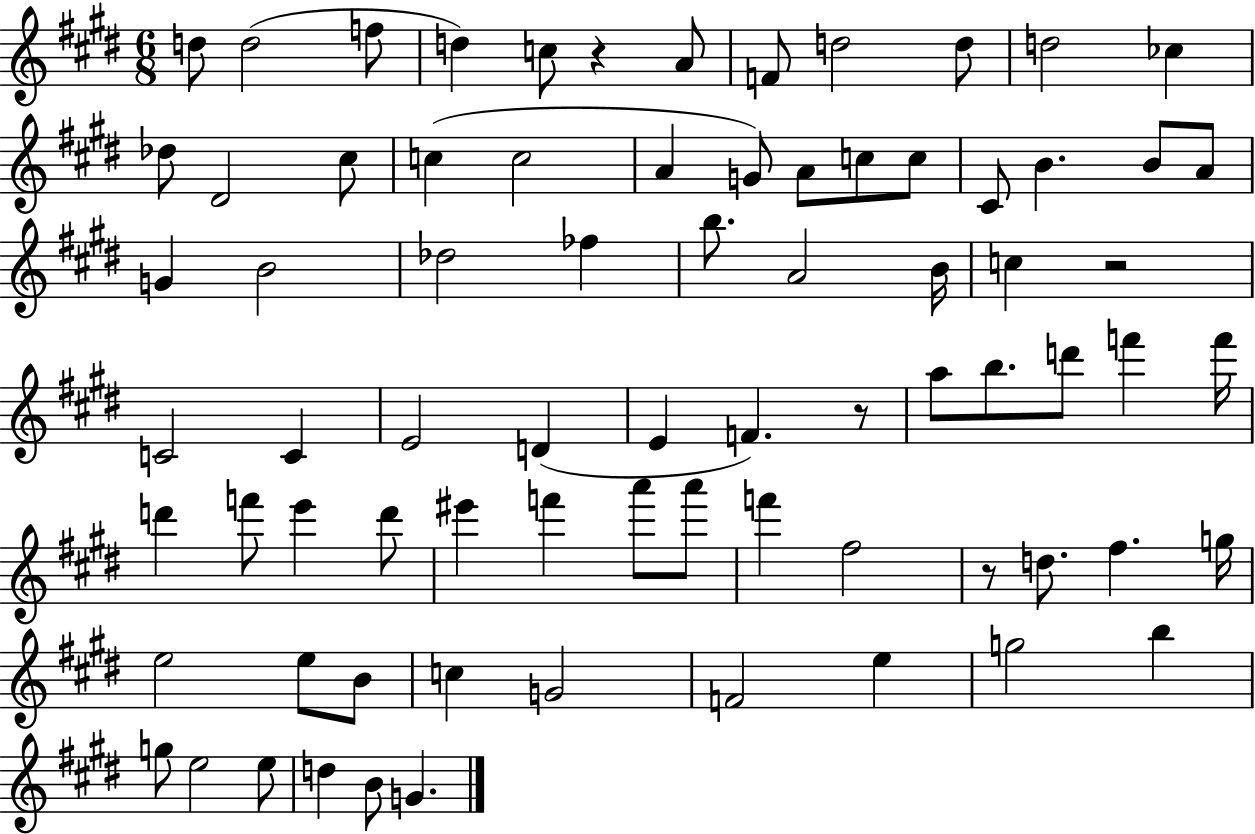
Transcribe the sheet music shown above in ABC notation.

X:1
T:
M:6/8
L:1/8
K:E
=d (=d4 =f | =d2) =c z2 A | =F =d4 =d | =d4 _c2 |
_d ^D4 c | (=c2 =c4 | A2 =G) A =c =c | C B3 B A |
=G2 B4 | _d4 _f2 | b3/2 A4 B/2 | =c2 z4 |
=C4 =C2 | E4 (=D2 | E2 =F3) z | a b3/2 =d' =f'2 =f'/2 |
=d'2 =f' e'2 =d' | ^e'2 =f'2 a' a' | =f'2 ^f4 | z =d3/2 f3 =g/2 |
e4 e B | =c2 =G4 | =F4 e2 | =g4 b2 |
=g e4 e | =d2 B =G3 |]